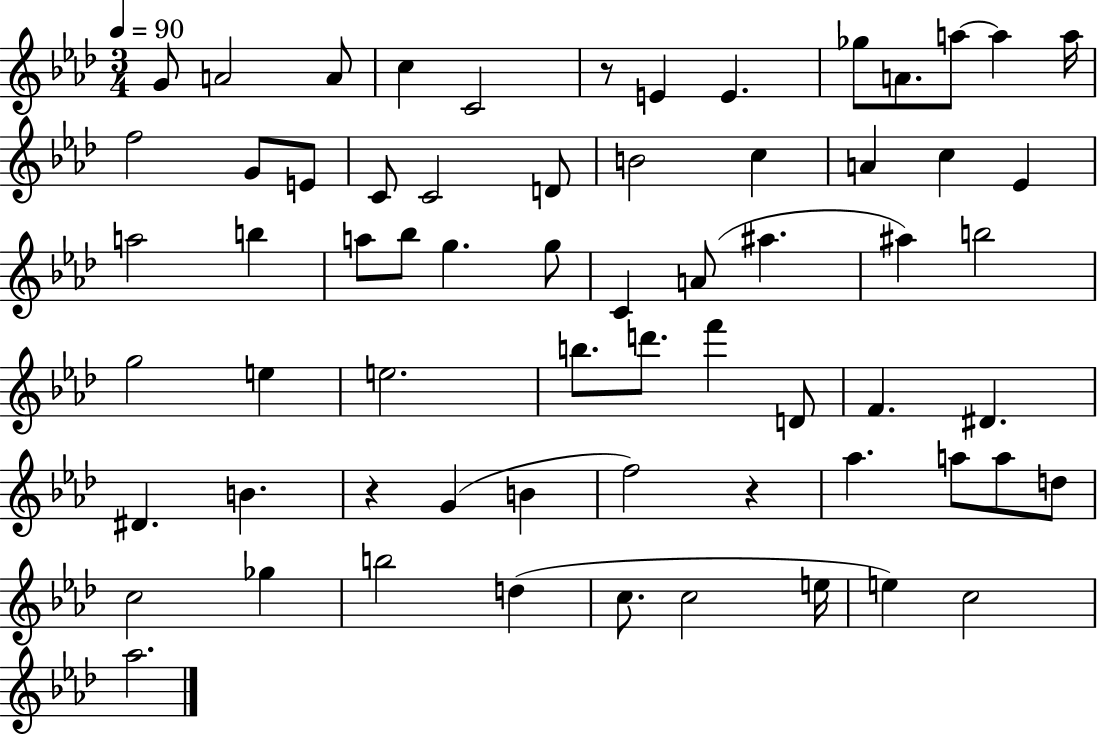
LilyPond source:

{
  \clef treble
  \numericTimeSignature
  \time 3/4
  \key aes \major
  \tempo 4 = 90
  g'8 a'2 a'8 | c''4 c'2 | r8 e'4 e'4. | ges''8 a'8. a''8~ a''4 a''16 | \break f''2 g'8 e'8 | c'8 c'2 d'8 | b'2 c''4 | a'4 c''4 ees'4 | \break a''2 b''4 | a''8 bes''8 g''4. g''8 | c'4 a'8( ais''4. | ais''4) b''2 | \break g''2 e''4 | e''2. | b''8. d'''8. f'''4 d'8 | f'4. dis'4. | \break dis'4. b'4. | r4 g'4( b'4 | f''2) r4 | aes''4. a''8 a''8 d''8 | \break c''2 ges''4 | b''2 d''4( | c''8. c''2 e''16 | e''4) c''2 | \break aes''2. | \bar "|."
}